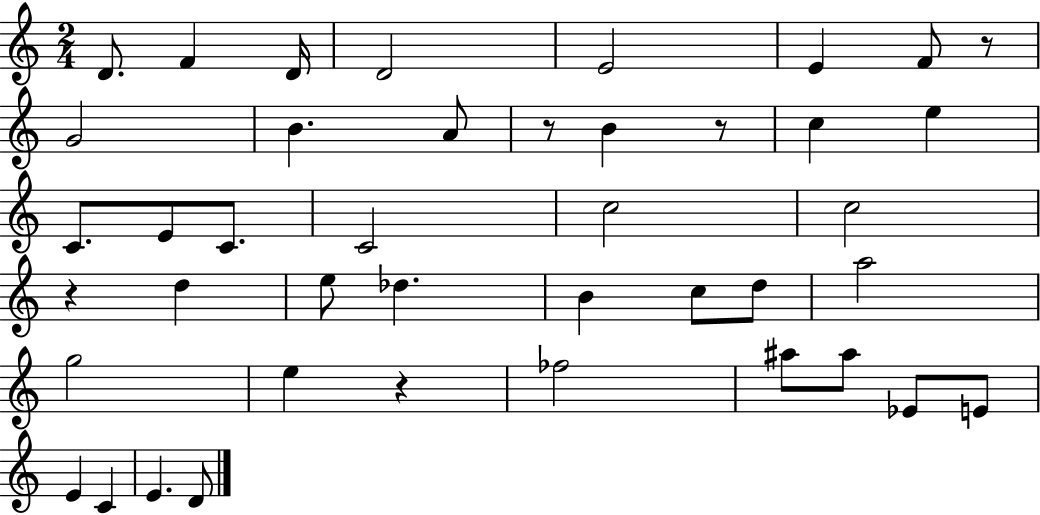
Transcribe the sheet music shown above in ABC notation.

X:1
T:
M:2/4
L:1/8
K:C
D3/2 F2 D/2 | D4 | E4 | E2 F z |
G4 | B3 A | z B2 z | c2 e2 |
C3/2 E C3/2 | C4 | c4 | c4 |
z2 d2 | e _d3 | B2 c d | a4 |
g4 | e2 z2 | _f4 | ^a ^a _E =E |
E2 C2 | E3 D |]